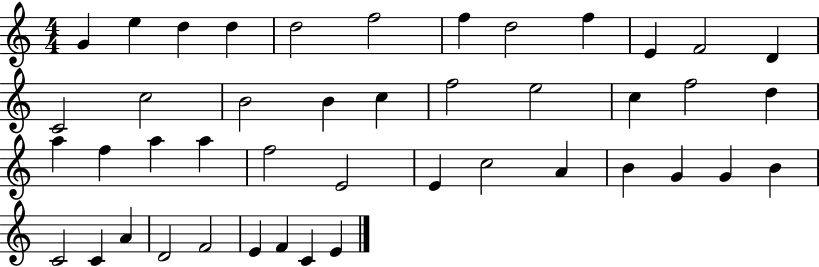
X:1
T:
M:4/4
L:1/8
K:C
G2 e2 d2 d2 | d4 f4 | f2 d4 f2 | E2 F4 D2 |
C4 c4 | B4 B2 c2 | f4 e4 | c2 f4 d2 |
a2 f2 a2 a2 | f4 E4 | E2 c4 A2 | B2 G2 G2 B2 |
C4 C2 A2 | D4 F4 | E2 F2 C2 E2 |]